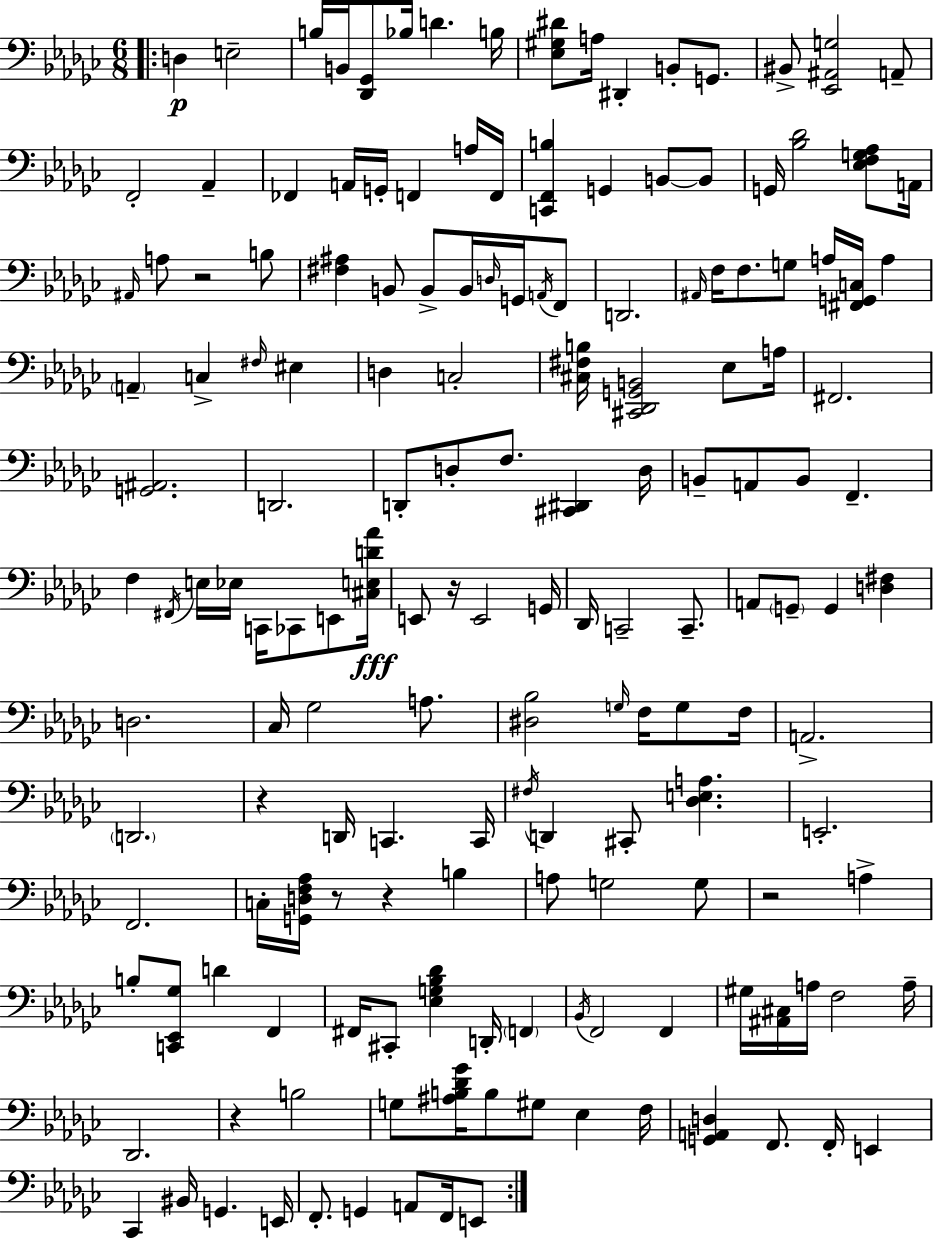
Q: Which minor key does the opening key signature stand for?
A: Eb minor